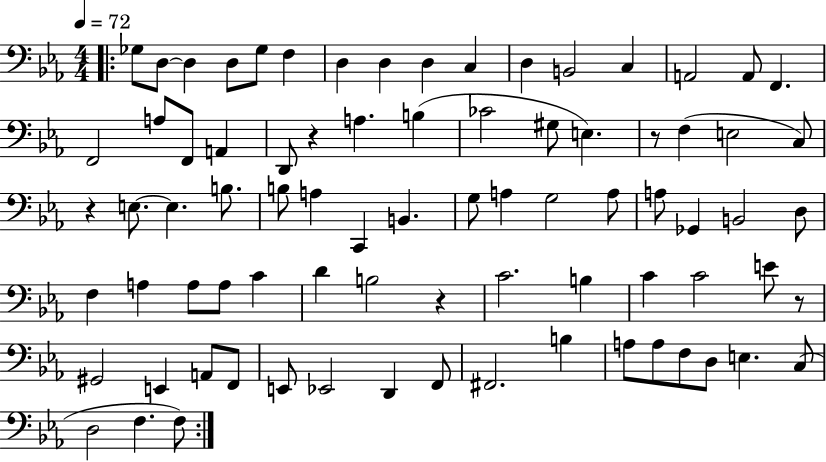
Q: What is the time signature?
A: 4/4